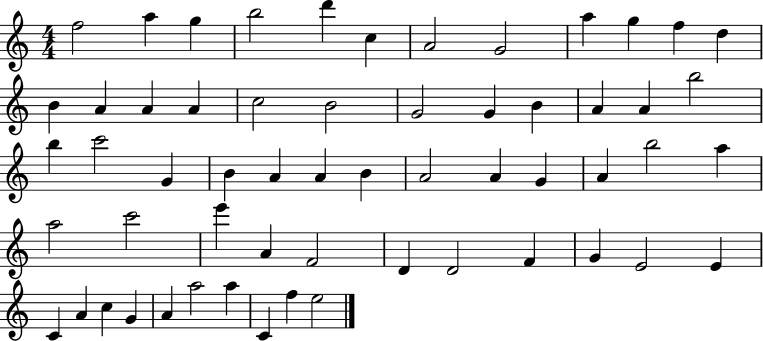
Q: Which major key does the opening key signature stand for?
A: C major